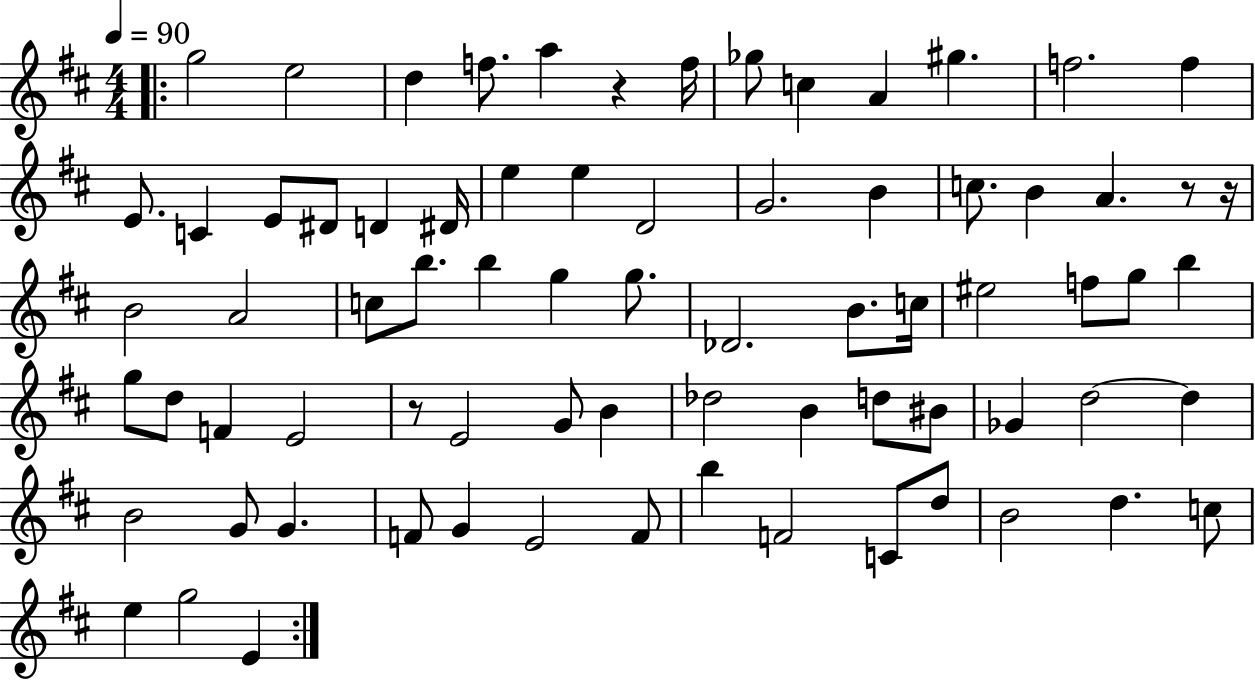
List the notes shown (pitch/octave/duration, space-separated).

G5/h E5/h D5/q F5/e. A5/q R/q F5/s Gb5/e C5/q A4/q G#5/q. F5/h. F5/q E4/e. C4/q E4/e D#4/e D4/q D#4/s E5/q E5/q D4/h G4/h. B4/q C5/e. B4/q A4/q. R/e R/s B4/h A4/h C5/e B5/e. B5/q G5/q G5/e. Db4/h. B4/e. C5/s E#5/h F5/e G5/e B5/q G5/e D5/e F4/q E4/h R/e E4/h G4/e B4/q Db5/h B4/q D5/e B#4/e Gb4/q D5/h D5/q B4/h G4/e G4/q. F4/e G4/q E4/h F4/e B5/q F4/h C4/e D5/e B4/h D5/q. C5/e E5/q G5/h E4/q